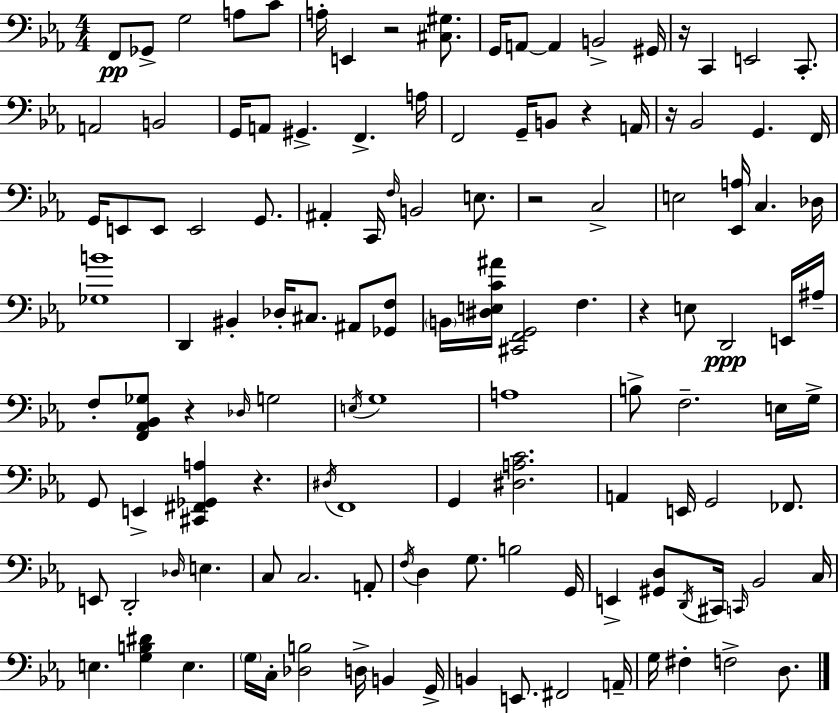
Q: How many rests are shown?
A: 8